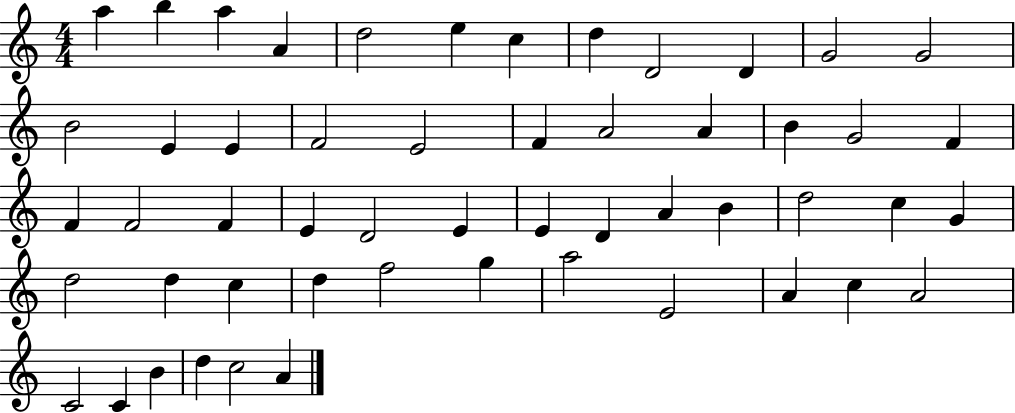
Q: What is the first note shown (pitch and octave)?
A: A5